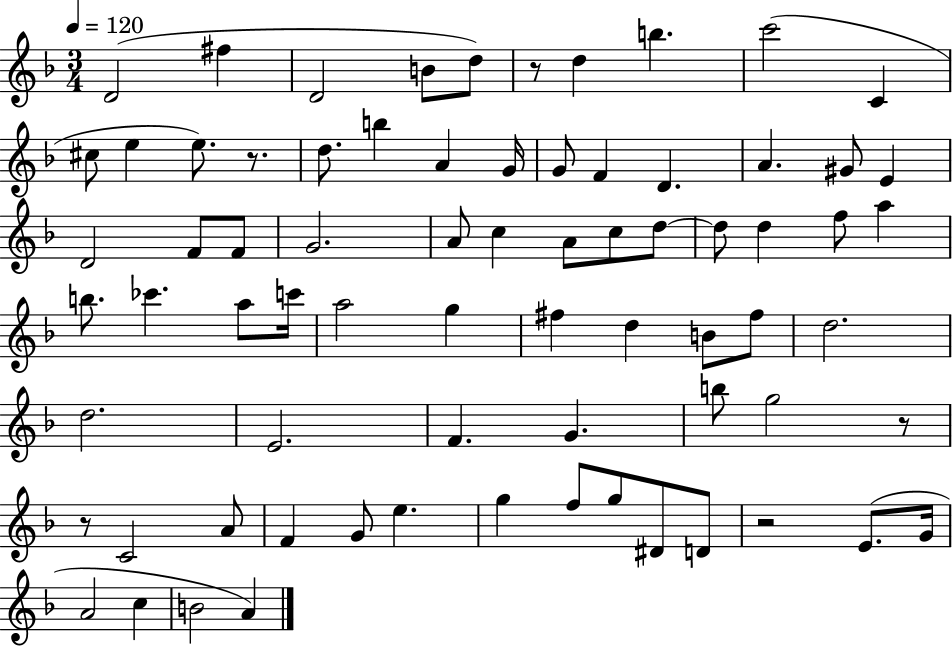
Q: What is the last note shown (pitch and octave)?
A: A4